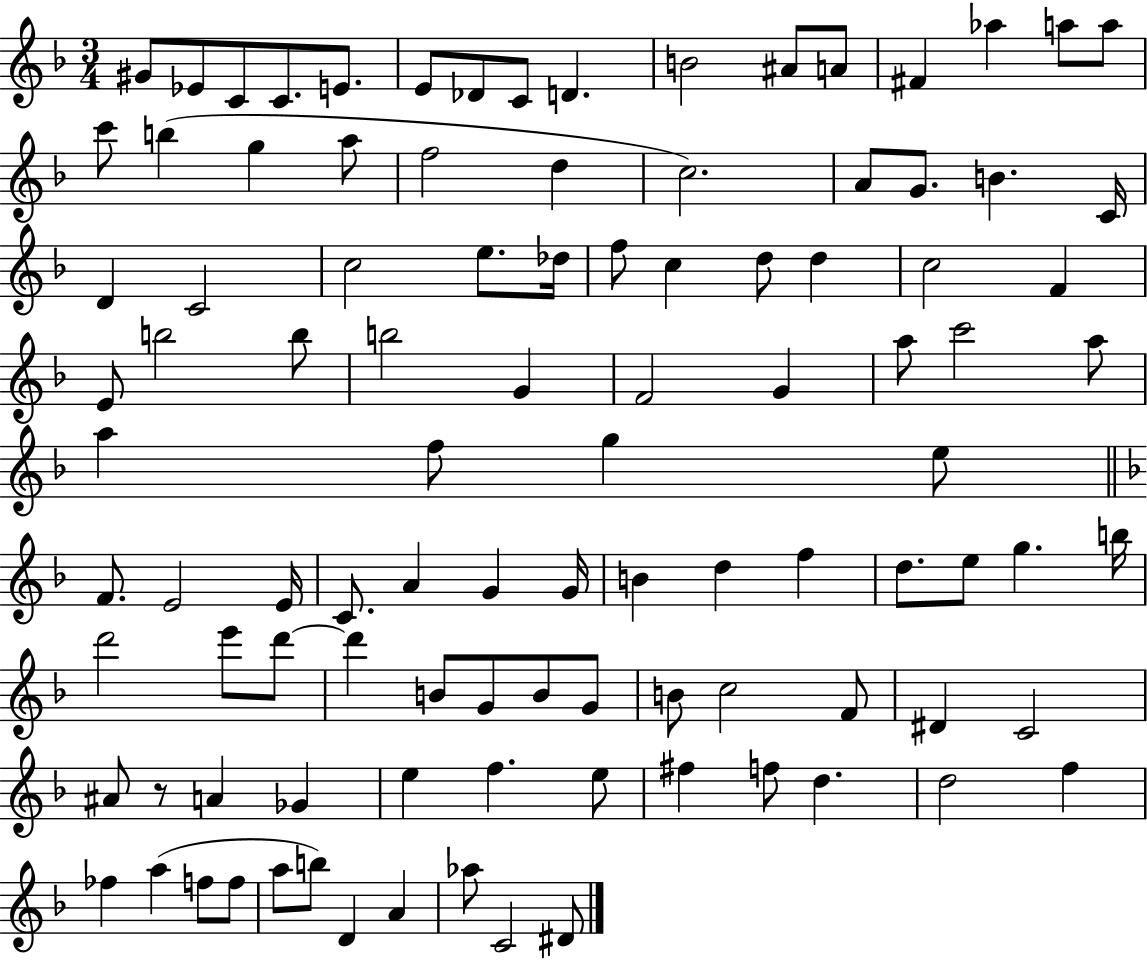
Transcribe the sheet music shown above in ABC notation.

X:1
T:
M:3/4
L:1/8
K:F
^G _E C C3/2 =E3/2 | E _D C =D3 | =B4 ^A =A | ^F2 _a2 =a =a |
c' (=b2 g2 a | f4 d2 | c6) | A G3/2 =B3 C/2 |
D2 C4 | c4 e3/2 _d/2 | f c2 d d2 | c4 F2 |
E =b4 =b | =b4 G2 | F4 G2 | a c'4 a |
a2 f g2 e ||
K:F
F3/2 E4 E/2 | C3/2 A2 G2 G/2 | =B2 d2 f2 | d3/2 e g3 =b/2 |
d'4 e' d'- | d'2 =B G =B G | =B c4 F | ^D2 C4 |
^A z =A2 _G2 | e2 f3 e | ^f2 =f d3 | d4 f2 |
_f2 (a2 =f =f | a =b) D2 A2 | _a C4 ^D |]